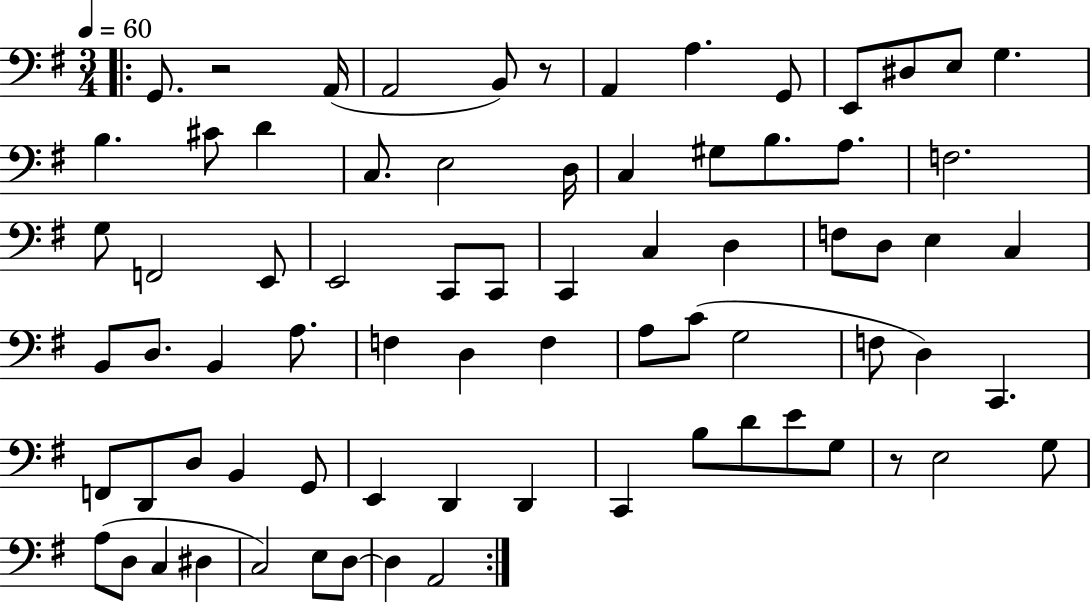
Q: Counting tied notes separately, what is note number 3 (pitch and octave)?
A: A2